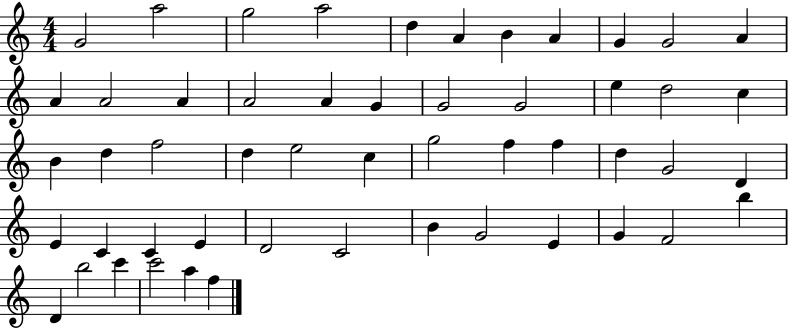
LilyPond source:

{
  \clef treble
  \numericTimeSignature
  \time 4/4
  \key c \major
  g'2 a''2 | g''2 a''2 | d''4 a'4 b'4 a'4 | g'4 g'2 a'4 | \break a'4 a'2 a'4 | a'2 a'4 g'4 | g'2 g'2 | e''4 d''2 c''4 | \break b'4 d''4 f''2 | d''4 e''2 c''4 | g''2 f''4 f''4 | d''4 g'2 d'4 | \break e'4 c'4 c'4 e'4 | d'2 c'2 | b'4 g'2 e'4 | g'4 f'2 b''4 | \break d'4 b''2 c'''4 | c'''2 a''4 f''4 | \bar "|."
}